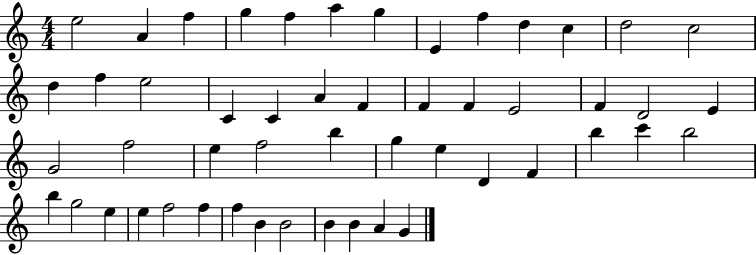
E5/h A4/q F5/q G5/q F5/q A5/q G5/q E4/q F5/q D5/q C5/q D5/h C5/h D5/q F5/q E5/h C4/q C4/q A4/q F4/q F4/q F4/q E4/h F4/q D4/h E4/q G4/h F5/h E5/q F5/h B5/q G5/q E5/q D4/q F4/q B5/q C6/q B5/h B5/q G5/h E5/q E5/q F5/h F5/q F5/q B4/q B4/h B4/q B4/q A4/q G4/q